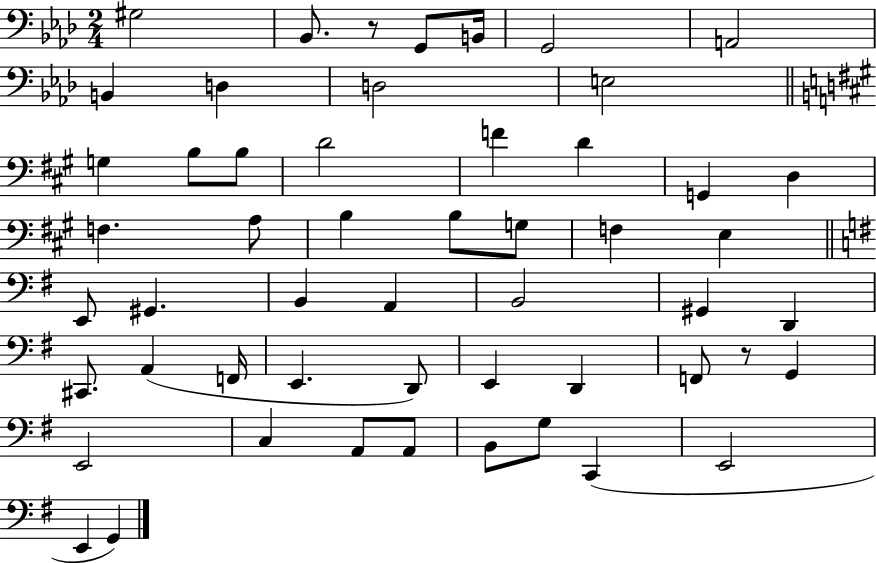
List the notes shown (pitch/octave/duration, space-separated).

G#3/h Bb2/e. R/e G2/e B2/s G2/h A2/h B2/q D3/q D3/h E3/h G3/q B3/e B3/e D4/h F4/q D4/q G2/q D3/q F3/q. A3/e B3/q B3/e G3/e F3/q E3/q E2/e G#2/q. B2/q A2/q B2/h G#2/q D2/q C#2/e. A2/q F2/s E2/q. D2/e E2/q D2/q F2/e R/e G2/q E2/h C3/q A2/e A2/e B2/e G3/e C2/q E2/h E2/q G2/q